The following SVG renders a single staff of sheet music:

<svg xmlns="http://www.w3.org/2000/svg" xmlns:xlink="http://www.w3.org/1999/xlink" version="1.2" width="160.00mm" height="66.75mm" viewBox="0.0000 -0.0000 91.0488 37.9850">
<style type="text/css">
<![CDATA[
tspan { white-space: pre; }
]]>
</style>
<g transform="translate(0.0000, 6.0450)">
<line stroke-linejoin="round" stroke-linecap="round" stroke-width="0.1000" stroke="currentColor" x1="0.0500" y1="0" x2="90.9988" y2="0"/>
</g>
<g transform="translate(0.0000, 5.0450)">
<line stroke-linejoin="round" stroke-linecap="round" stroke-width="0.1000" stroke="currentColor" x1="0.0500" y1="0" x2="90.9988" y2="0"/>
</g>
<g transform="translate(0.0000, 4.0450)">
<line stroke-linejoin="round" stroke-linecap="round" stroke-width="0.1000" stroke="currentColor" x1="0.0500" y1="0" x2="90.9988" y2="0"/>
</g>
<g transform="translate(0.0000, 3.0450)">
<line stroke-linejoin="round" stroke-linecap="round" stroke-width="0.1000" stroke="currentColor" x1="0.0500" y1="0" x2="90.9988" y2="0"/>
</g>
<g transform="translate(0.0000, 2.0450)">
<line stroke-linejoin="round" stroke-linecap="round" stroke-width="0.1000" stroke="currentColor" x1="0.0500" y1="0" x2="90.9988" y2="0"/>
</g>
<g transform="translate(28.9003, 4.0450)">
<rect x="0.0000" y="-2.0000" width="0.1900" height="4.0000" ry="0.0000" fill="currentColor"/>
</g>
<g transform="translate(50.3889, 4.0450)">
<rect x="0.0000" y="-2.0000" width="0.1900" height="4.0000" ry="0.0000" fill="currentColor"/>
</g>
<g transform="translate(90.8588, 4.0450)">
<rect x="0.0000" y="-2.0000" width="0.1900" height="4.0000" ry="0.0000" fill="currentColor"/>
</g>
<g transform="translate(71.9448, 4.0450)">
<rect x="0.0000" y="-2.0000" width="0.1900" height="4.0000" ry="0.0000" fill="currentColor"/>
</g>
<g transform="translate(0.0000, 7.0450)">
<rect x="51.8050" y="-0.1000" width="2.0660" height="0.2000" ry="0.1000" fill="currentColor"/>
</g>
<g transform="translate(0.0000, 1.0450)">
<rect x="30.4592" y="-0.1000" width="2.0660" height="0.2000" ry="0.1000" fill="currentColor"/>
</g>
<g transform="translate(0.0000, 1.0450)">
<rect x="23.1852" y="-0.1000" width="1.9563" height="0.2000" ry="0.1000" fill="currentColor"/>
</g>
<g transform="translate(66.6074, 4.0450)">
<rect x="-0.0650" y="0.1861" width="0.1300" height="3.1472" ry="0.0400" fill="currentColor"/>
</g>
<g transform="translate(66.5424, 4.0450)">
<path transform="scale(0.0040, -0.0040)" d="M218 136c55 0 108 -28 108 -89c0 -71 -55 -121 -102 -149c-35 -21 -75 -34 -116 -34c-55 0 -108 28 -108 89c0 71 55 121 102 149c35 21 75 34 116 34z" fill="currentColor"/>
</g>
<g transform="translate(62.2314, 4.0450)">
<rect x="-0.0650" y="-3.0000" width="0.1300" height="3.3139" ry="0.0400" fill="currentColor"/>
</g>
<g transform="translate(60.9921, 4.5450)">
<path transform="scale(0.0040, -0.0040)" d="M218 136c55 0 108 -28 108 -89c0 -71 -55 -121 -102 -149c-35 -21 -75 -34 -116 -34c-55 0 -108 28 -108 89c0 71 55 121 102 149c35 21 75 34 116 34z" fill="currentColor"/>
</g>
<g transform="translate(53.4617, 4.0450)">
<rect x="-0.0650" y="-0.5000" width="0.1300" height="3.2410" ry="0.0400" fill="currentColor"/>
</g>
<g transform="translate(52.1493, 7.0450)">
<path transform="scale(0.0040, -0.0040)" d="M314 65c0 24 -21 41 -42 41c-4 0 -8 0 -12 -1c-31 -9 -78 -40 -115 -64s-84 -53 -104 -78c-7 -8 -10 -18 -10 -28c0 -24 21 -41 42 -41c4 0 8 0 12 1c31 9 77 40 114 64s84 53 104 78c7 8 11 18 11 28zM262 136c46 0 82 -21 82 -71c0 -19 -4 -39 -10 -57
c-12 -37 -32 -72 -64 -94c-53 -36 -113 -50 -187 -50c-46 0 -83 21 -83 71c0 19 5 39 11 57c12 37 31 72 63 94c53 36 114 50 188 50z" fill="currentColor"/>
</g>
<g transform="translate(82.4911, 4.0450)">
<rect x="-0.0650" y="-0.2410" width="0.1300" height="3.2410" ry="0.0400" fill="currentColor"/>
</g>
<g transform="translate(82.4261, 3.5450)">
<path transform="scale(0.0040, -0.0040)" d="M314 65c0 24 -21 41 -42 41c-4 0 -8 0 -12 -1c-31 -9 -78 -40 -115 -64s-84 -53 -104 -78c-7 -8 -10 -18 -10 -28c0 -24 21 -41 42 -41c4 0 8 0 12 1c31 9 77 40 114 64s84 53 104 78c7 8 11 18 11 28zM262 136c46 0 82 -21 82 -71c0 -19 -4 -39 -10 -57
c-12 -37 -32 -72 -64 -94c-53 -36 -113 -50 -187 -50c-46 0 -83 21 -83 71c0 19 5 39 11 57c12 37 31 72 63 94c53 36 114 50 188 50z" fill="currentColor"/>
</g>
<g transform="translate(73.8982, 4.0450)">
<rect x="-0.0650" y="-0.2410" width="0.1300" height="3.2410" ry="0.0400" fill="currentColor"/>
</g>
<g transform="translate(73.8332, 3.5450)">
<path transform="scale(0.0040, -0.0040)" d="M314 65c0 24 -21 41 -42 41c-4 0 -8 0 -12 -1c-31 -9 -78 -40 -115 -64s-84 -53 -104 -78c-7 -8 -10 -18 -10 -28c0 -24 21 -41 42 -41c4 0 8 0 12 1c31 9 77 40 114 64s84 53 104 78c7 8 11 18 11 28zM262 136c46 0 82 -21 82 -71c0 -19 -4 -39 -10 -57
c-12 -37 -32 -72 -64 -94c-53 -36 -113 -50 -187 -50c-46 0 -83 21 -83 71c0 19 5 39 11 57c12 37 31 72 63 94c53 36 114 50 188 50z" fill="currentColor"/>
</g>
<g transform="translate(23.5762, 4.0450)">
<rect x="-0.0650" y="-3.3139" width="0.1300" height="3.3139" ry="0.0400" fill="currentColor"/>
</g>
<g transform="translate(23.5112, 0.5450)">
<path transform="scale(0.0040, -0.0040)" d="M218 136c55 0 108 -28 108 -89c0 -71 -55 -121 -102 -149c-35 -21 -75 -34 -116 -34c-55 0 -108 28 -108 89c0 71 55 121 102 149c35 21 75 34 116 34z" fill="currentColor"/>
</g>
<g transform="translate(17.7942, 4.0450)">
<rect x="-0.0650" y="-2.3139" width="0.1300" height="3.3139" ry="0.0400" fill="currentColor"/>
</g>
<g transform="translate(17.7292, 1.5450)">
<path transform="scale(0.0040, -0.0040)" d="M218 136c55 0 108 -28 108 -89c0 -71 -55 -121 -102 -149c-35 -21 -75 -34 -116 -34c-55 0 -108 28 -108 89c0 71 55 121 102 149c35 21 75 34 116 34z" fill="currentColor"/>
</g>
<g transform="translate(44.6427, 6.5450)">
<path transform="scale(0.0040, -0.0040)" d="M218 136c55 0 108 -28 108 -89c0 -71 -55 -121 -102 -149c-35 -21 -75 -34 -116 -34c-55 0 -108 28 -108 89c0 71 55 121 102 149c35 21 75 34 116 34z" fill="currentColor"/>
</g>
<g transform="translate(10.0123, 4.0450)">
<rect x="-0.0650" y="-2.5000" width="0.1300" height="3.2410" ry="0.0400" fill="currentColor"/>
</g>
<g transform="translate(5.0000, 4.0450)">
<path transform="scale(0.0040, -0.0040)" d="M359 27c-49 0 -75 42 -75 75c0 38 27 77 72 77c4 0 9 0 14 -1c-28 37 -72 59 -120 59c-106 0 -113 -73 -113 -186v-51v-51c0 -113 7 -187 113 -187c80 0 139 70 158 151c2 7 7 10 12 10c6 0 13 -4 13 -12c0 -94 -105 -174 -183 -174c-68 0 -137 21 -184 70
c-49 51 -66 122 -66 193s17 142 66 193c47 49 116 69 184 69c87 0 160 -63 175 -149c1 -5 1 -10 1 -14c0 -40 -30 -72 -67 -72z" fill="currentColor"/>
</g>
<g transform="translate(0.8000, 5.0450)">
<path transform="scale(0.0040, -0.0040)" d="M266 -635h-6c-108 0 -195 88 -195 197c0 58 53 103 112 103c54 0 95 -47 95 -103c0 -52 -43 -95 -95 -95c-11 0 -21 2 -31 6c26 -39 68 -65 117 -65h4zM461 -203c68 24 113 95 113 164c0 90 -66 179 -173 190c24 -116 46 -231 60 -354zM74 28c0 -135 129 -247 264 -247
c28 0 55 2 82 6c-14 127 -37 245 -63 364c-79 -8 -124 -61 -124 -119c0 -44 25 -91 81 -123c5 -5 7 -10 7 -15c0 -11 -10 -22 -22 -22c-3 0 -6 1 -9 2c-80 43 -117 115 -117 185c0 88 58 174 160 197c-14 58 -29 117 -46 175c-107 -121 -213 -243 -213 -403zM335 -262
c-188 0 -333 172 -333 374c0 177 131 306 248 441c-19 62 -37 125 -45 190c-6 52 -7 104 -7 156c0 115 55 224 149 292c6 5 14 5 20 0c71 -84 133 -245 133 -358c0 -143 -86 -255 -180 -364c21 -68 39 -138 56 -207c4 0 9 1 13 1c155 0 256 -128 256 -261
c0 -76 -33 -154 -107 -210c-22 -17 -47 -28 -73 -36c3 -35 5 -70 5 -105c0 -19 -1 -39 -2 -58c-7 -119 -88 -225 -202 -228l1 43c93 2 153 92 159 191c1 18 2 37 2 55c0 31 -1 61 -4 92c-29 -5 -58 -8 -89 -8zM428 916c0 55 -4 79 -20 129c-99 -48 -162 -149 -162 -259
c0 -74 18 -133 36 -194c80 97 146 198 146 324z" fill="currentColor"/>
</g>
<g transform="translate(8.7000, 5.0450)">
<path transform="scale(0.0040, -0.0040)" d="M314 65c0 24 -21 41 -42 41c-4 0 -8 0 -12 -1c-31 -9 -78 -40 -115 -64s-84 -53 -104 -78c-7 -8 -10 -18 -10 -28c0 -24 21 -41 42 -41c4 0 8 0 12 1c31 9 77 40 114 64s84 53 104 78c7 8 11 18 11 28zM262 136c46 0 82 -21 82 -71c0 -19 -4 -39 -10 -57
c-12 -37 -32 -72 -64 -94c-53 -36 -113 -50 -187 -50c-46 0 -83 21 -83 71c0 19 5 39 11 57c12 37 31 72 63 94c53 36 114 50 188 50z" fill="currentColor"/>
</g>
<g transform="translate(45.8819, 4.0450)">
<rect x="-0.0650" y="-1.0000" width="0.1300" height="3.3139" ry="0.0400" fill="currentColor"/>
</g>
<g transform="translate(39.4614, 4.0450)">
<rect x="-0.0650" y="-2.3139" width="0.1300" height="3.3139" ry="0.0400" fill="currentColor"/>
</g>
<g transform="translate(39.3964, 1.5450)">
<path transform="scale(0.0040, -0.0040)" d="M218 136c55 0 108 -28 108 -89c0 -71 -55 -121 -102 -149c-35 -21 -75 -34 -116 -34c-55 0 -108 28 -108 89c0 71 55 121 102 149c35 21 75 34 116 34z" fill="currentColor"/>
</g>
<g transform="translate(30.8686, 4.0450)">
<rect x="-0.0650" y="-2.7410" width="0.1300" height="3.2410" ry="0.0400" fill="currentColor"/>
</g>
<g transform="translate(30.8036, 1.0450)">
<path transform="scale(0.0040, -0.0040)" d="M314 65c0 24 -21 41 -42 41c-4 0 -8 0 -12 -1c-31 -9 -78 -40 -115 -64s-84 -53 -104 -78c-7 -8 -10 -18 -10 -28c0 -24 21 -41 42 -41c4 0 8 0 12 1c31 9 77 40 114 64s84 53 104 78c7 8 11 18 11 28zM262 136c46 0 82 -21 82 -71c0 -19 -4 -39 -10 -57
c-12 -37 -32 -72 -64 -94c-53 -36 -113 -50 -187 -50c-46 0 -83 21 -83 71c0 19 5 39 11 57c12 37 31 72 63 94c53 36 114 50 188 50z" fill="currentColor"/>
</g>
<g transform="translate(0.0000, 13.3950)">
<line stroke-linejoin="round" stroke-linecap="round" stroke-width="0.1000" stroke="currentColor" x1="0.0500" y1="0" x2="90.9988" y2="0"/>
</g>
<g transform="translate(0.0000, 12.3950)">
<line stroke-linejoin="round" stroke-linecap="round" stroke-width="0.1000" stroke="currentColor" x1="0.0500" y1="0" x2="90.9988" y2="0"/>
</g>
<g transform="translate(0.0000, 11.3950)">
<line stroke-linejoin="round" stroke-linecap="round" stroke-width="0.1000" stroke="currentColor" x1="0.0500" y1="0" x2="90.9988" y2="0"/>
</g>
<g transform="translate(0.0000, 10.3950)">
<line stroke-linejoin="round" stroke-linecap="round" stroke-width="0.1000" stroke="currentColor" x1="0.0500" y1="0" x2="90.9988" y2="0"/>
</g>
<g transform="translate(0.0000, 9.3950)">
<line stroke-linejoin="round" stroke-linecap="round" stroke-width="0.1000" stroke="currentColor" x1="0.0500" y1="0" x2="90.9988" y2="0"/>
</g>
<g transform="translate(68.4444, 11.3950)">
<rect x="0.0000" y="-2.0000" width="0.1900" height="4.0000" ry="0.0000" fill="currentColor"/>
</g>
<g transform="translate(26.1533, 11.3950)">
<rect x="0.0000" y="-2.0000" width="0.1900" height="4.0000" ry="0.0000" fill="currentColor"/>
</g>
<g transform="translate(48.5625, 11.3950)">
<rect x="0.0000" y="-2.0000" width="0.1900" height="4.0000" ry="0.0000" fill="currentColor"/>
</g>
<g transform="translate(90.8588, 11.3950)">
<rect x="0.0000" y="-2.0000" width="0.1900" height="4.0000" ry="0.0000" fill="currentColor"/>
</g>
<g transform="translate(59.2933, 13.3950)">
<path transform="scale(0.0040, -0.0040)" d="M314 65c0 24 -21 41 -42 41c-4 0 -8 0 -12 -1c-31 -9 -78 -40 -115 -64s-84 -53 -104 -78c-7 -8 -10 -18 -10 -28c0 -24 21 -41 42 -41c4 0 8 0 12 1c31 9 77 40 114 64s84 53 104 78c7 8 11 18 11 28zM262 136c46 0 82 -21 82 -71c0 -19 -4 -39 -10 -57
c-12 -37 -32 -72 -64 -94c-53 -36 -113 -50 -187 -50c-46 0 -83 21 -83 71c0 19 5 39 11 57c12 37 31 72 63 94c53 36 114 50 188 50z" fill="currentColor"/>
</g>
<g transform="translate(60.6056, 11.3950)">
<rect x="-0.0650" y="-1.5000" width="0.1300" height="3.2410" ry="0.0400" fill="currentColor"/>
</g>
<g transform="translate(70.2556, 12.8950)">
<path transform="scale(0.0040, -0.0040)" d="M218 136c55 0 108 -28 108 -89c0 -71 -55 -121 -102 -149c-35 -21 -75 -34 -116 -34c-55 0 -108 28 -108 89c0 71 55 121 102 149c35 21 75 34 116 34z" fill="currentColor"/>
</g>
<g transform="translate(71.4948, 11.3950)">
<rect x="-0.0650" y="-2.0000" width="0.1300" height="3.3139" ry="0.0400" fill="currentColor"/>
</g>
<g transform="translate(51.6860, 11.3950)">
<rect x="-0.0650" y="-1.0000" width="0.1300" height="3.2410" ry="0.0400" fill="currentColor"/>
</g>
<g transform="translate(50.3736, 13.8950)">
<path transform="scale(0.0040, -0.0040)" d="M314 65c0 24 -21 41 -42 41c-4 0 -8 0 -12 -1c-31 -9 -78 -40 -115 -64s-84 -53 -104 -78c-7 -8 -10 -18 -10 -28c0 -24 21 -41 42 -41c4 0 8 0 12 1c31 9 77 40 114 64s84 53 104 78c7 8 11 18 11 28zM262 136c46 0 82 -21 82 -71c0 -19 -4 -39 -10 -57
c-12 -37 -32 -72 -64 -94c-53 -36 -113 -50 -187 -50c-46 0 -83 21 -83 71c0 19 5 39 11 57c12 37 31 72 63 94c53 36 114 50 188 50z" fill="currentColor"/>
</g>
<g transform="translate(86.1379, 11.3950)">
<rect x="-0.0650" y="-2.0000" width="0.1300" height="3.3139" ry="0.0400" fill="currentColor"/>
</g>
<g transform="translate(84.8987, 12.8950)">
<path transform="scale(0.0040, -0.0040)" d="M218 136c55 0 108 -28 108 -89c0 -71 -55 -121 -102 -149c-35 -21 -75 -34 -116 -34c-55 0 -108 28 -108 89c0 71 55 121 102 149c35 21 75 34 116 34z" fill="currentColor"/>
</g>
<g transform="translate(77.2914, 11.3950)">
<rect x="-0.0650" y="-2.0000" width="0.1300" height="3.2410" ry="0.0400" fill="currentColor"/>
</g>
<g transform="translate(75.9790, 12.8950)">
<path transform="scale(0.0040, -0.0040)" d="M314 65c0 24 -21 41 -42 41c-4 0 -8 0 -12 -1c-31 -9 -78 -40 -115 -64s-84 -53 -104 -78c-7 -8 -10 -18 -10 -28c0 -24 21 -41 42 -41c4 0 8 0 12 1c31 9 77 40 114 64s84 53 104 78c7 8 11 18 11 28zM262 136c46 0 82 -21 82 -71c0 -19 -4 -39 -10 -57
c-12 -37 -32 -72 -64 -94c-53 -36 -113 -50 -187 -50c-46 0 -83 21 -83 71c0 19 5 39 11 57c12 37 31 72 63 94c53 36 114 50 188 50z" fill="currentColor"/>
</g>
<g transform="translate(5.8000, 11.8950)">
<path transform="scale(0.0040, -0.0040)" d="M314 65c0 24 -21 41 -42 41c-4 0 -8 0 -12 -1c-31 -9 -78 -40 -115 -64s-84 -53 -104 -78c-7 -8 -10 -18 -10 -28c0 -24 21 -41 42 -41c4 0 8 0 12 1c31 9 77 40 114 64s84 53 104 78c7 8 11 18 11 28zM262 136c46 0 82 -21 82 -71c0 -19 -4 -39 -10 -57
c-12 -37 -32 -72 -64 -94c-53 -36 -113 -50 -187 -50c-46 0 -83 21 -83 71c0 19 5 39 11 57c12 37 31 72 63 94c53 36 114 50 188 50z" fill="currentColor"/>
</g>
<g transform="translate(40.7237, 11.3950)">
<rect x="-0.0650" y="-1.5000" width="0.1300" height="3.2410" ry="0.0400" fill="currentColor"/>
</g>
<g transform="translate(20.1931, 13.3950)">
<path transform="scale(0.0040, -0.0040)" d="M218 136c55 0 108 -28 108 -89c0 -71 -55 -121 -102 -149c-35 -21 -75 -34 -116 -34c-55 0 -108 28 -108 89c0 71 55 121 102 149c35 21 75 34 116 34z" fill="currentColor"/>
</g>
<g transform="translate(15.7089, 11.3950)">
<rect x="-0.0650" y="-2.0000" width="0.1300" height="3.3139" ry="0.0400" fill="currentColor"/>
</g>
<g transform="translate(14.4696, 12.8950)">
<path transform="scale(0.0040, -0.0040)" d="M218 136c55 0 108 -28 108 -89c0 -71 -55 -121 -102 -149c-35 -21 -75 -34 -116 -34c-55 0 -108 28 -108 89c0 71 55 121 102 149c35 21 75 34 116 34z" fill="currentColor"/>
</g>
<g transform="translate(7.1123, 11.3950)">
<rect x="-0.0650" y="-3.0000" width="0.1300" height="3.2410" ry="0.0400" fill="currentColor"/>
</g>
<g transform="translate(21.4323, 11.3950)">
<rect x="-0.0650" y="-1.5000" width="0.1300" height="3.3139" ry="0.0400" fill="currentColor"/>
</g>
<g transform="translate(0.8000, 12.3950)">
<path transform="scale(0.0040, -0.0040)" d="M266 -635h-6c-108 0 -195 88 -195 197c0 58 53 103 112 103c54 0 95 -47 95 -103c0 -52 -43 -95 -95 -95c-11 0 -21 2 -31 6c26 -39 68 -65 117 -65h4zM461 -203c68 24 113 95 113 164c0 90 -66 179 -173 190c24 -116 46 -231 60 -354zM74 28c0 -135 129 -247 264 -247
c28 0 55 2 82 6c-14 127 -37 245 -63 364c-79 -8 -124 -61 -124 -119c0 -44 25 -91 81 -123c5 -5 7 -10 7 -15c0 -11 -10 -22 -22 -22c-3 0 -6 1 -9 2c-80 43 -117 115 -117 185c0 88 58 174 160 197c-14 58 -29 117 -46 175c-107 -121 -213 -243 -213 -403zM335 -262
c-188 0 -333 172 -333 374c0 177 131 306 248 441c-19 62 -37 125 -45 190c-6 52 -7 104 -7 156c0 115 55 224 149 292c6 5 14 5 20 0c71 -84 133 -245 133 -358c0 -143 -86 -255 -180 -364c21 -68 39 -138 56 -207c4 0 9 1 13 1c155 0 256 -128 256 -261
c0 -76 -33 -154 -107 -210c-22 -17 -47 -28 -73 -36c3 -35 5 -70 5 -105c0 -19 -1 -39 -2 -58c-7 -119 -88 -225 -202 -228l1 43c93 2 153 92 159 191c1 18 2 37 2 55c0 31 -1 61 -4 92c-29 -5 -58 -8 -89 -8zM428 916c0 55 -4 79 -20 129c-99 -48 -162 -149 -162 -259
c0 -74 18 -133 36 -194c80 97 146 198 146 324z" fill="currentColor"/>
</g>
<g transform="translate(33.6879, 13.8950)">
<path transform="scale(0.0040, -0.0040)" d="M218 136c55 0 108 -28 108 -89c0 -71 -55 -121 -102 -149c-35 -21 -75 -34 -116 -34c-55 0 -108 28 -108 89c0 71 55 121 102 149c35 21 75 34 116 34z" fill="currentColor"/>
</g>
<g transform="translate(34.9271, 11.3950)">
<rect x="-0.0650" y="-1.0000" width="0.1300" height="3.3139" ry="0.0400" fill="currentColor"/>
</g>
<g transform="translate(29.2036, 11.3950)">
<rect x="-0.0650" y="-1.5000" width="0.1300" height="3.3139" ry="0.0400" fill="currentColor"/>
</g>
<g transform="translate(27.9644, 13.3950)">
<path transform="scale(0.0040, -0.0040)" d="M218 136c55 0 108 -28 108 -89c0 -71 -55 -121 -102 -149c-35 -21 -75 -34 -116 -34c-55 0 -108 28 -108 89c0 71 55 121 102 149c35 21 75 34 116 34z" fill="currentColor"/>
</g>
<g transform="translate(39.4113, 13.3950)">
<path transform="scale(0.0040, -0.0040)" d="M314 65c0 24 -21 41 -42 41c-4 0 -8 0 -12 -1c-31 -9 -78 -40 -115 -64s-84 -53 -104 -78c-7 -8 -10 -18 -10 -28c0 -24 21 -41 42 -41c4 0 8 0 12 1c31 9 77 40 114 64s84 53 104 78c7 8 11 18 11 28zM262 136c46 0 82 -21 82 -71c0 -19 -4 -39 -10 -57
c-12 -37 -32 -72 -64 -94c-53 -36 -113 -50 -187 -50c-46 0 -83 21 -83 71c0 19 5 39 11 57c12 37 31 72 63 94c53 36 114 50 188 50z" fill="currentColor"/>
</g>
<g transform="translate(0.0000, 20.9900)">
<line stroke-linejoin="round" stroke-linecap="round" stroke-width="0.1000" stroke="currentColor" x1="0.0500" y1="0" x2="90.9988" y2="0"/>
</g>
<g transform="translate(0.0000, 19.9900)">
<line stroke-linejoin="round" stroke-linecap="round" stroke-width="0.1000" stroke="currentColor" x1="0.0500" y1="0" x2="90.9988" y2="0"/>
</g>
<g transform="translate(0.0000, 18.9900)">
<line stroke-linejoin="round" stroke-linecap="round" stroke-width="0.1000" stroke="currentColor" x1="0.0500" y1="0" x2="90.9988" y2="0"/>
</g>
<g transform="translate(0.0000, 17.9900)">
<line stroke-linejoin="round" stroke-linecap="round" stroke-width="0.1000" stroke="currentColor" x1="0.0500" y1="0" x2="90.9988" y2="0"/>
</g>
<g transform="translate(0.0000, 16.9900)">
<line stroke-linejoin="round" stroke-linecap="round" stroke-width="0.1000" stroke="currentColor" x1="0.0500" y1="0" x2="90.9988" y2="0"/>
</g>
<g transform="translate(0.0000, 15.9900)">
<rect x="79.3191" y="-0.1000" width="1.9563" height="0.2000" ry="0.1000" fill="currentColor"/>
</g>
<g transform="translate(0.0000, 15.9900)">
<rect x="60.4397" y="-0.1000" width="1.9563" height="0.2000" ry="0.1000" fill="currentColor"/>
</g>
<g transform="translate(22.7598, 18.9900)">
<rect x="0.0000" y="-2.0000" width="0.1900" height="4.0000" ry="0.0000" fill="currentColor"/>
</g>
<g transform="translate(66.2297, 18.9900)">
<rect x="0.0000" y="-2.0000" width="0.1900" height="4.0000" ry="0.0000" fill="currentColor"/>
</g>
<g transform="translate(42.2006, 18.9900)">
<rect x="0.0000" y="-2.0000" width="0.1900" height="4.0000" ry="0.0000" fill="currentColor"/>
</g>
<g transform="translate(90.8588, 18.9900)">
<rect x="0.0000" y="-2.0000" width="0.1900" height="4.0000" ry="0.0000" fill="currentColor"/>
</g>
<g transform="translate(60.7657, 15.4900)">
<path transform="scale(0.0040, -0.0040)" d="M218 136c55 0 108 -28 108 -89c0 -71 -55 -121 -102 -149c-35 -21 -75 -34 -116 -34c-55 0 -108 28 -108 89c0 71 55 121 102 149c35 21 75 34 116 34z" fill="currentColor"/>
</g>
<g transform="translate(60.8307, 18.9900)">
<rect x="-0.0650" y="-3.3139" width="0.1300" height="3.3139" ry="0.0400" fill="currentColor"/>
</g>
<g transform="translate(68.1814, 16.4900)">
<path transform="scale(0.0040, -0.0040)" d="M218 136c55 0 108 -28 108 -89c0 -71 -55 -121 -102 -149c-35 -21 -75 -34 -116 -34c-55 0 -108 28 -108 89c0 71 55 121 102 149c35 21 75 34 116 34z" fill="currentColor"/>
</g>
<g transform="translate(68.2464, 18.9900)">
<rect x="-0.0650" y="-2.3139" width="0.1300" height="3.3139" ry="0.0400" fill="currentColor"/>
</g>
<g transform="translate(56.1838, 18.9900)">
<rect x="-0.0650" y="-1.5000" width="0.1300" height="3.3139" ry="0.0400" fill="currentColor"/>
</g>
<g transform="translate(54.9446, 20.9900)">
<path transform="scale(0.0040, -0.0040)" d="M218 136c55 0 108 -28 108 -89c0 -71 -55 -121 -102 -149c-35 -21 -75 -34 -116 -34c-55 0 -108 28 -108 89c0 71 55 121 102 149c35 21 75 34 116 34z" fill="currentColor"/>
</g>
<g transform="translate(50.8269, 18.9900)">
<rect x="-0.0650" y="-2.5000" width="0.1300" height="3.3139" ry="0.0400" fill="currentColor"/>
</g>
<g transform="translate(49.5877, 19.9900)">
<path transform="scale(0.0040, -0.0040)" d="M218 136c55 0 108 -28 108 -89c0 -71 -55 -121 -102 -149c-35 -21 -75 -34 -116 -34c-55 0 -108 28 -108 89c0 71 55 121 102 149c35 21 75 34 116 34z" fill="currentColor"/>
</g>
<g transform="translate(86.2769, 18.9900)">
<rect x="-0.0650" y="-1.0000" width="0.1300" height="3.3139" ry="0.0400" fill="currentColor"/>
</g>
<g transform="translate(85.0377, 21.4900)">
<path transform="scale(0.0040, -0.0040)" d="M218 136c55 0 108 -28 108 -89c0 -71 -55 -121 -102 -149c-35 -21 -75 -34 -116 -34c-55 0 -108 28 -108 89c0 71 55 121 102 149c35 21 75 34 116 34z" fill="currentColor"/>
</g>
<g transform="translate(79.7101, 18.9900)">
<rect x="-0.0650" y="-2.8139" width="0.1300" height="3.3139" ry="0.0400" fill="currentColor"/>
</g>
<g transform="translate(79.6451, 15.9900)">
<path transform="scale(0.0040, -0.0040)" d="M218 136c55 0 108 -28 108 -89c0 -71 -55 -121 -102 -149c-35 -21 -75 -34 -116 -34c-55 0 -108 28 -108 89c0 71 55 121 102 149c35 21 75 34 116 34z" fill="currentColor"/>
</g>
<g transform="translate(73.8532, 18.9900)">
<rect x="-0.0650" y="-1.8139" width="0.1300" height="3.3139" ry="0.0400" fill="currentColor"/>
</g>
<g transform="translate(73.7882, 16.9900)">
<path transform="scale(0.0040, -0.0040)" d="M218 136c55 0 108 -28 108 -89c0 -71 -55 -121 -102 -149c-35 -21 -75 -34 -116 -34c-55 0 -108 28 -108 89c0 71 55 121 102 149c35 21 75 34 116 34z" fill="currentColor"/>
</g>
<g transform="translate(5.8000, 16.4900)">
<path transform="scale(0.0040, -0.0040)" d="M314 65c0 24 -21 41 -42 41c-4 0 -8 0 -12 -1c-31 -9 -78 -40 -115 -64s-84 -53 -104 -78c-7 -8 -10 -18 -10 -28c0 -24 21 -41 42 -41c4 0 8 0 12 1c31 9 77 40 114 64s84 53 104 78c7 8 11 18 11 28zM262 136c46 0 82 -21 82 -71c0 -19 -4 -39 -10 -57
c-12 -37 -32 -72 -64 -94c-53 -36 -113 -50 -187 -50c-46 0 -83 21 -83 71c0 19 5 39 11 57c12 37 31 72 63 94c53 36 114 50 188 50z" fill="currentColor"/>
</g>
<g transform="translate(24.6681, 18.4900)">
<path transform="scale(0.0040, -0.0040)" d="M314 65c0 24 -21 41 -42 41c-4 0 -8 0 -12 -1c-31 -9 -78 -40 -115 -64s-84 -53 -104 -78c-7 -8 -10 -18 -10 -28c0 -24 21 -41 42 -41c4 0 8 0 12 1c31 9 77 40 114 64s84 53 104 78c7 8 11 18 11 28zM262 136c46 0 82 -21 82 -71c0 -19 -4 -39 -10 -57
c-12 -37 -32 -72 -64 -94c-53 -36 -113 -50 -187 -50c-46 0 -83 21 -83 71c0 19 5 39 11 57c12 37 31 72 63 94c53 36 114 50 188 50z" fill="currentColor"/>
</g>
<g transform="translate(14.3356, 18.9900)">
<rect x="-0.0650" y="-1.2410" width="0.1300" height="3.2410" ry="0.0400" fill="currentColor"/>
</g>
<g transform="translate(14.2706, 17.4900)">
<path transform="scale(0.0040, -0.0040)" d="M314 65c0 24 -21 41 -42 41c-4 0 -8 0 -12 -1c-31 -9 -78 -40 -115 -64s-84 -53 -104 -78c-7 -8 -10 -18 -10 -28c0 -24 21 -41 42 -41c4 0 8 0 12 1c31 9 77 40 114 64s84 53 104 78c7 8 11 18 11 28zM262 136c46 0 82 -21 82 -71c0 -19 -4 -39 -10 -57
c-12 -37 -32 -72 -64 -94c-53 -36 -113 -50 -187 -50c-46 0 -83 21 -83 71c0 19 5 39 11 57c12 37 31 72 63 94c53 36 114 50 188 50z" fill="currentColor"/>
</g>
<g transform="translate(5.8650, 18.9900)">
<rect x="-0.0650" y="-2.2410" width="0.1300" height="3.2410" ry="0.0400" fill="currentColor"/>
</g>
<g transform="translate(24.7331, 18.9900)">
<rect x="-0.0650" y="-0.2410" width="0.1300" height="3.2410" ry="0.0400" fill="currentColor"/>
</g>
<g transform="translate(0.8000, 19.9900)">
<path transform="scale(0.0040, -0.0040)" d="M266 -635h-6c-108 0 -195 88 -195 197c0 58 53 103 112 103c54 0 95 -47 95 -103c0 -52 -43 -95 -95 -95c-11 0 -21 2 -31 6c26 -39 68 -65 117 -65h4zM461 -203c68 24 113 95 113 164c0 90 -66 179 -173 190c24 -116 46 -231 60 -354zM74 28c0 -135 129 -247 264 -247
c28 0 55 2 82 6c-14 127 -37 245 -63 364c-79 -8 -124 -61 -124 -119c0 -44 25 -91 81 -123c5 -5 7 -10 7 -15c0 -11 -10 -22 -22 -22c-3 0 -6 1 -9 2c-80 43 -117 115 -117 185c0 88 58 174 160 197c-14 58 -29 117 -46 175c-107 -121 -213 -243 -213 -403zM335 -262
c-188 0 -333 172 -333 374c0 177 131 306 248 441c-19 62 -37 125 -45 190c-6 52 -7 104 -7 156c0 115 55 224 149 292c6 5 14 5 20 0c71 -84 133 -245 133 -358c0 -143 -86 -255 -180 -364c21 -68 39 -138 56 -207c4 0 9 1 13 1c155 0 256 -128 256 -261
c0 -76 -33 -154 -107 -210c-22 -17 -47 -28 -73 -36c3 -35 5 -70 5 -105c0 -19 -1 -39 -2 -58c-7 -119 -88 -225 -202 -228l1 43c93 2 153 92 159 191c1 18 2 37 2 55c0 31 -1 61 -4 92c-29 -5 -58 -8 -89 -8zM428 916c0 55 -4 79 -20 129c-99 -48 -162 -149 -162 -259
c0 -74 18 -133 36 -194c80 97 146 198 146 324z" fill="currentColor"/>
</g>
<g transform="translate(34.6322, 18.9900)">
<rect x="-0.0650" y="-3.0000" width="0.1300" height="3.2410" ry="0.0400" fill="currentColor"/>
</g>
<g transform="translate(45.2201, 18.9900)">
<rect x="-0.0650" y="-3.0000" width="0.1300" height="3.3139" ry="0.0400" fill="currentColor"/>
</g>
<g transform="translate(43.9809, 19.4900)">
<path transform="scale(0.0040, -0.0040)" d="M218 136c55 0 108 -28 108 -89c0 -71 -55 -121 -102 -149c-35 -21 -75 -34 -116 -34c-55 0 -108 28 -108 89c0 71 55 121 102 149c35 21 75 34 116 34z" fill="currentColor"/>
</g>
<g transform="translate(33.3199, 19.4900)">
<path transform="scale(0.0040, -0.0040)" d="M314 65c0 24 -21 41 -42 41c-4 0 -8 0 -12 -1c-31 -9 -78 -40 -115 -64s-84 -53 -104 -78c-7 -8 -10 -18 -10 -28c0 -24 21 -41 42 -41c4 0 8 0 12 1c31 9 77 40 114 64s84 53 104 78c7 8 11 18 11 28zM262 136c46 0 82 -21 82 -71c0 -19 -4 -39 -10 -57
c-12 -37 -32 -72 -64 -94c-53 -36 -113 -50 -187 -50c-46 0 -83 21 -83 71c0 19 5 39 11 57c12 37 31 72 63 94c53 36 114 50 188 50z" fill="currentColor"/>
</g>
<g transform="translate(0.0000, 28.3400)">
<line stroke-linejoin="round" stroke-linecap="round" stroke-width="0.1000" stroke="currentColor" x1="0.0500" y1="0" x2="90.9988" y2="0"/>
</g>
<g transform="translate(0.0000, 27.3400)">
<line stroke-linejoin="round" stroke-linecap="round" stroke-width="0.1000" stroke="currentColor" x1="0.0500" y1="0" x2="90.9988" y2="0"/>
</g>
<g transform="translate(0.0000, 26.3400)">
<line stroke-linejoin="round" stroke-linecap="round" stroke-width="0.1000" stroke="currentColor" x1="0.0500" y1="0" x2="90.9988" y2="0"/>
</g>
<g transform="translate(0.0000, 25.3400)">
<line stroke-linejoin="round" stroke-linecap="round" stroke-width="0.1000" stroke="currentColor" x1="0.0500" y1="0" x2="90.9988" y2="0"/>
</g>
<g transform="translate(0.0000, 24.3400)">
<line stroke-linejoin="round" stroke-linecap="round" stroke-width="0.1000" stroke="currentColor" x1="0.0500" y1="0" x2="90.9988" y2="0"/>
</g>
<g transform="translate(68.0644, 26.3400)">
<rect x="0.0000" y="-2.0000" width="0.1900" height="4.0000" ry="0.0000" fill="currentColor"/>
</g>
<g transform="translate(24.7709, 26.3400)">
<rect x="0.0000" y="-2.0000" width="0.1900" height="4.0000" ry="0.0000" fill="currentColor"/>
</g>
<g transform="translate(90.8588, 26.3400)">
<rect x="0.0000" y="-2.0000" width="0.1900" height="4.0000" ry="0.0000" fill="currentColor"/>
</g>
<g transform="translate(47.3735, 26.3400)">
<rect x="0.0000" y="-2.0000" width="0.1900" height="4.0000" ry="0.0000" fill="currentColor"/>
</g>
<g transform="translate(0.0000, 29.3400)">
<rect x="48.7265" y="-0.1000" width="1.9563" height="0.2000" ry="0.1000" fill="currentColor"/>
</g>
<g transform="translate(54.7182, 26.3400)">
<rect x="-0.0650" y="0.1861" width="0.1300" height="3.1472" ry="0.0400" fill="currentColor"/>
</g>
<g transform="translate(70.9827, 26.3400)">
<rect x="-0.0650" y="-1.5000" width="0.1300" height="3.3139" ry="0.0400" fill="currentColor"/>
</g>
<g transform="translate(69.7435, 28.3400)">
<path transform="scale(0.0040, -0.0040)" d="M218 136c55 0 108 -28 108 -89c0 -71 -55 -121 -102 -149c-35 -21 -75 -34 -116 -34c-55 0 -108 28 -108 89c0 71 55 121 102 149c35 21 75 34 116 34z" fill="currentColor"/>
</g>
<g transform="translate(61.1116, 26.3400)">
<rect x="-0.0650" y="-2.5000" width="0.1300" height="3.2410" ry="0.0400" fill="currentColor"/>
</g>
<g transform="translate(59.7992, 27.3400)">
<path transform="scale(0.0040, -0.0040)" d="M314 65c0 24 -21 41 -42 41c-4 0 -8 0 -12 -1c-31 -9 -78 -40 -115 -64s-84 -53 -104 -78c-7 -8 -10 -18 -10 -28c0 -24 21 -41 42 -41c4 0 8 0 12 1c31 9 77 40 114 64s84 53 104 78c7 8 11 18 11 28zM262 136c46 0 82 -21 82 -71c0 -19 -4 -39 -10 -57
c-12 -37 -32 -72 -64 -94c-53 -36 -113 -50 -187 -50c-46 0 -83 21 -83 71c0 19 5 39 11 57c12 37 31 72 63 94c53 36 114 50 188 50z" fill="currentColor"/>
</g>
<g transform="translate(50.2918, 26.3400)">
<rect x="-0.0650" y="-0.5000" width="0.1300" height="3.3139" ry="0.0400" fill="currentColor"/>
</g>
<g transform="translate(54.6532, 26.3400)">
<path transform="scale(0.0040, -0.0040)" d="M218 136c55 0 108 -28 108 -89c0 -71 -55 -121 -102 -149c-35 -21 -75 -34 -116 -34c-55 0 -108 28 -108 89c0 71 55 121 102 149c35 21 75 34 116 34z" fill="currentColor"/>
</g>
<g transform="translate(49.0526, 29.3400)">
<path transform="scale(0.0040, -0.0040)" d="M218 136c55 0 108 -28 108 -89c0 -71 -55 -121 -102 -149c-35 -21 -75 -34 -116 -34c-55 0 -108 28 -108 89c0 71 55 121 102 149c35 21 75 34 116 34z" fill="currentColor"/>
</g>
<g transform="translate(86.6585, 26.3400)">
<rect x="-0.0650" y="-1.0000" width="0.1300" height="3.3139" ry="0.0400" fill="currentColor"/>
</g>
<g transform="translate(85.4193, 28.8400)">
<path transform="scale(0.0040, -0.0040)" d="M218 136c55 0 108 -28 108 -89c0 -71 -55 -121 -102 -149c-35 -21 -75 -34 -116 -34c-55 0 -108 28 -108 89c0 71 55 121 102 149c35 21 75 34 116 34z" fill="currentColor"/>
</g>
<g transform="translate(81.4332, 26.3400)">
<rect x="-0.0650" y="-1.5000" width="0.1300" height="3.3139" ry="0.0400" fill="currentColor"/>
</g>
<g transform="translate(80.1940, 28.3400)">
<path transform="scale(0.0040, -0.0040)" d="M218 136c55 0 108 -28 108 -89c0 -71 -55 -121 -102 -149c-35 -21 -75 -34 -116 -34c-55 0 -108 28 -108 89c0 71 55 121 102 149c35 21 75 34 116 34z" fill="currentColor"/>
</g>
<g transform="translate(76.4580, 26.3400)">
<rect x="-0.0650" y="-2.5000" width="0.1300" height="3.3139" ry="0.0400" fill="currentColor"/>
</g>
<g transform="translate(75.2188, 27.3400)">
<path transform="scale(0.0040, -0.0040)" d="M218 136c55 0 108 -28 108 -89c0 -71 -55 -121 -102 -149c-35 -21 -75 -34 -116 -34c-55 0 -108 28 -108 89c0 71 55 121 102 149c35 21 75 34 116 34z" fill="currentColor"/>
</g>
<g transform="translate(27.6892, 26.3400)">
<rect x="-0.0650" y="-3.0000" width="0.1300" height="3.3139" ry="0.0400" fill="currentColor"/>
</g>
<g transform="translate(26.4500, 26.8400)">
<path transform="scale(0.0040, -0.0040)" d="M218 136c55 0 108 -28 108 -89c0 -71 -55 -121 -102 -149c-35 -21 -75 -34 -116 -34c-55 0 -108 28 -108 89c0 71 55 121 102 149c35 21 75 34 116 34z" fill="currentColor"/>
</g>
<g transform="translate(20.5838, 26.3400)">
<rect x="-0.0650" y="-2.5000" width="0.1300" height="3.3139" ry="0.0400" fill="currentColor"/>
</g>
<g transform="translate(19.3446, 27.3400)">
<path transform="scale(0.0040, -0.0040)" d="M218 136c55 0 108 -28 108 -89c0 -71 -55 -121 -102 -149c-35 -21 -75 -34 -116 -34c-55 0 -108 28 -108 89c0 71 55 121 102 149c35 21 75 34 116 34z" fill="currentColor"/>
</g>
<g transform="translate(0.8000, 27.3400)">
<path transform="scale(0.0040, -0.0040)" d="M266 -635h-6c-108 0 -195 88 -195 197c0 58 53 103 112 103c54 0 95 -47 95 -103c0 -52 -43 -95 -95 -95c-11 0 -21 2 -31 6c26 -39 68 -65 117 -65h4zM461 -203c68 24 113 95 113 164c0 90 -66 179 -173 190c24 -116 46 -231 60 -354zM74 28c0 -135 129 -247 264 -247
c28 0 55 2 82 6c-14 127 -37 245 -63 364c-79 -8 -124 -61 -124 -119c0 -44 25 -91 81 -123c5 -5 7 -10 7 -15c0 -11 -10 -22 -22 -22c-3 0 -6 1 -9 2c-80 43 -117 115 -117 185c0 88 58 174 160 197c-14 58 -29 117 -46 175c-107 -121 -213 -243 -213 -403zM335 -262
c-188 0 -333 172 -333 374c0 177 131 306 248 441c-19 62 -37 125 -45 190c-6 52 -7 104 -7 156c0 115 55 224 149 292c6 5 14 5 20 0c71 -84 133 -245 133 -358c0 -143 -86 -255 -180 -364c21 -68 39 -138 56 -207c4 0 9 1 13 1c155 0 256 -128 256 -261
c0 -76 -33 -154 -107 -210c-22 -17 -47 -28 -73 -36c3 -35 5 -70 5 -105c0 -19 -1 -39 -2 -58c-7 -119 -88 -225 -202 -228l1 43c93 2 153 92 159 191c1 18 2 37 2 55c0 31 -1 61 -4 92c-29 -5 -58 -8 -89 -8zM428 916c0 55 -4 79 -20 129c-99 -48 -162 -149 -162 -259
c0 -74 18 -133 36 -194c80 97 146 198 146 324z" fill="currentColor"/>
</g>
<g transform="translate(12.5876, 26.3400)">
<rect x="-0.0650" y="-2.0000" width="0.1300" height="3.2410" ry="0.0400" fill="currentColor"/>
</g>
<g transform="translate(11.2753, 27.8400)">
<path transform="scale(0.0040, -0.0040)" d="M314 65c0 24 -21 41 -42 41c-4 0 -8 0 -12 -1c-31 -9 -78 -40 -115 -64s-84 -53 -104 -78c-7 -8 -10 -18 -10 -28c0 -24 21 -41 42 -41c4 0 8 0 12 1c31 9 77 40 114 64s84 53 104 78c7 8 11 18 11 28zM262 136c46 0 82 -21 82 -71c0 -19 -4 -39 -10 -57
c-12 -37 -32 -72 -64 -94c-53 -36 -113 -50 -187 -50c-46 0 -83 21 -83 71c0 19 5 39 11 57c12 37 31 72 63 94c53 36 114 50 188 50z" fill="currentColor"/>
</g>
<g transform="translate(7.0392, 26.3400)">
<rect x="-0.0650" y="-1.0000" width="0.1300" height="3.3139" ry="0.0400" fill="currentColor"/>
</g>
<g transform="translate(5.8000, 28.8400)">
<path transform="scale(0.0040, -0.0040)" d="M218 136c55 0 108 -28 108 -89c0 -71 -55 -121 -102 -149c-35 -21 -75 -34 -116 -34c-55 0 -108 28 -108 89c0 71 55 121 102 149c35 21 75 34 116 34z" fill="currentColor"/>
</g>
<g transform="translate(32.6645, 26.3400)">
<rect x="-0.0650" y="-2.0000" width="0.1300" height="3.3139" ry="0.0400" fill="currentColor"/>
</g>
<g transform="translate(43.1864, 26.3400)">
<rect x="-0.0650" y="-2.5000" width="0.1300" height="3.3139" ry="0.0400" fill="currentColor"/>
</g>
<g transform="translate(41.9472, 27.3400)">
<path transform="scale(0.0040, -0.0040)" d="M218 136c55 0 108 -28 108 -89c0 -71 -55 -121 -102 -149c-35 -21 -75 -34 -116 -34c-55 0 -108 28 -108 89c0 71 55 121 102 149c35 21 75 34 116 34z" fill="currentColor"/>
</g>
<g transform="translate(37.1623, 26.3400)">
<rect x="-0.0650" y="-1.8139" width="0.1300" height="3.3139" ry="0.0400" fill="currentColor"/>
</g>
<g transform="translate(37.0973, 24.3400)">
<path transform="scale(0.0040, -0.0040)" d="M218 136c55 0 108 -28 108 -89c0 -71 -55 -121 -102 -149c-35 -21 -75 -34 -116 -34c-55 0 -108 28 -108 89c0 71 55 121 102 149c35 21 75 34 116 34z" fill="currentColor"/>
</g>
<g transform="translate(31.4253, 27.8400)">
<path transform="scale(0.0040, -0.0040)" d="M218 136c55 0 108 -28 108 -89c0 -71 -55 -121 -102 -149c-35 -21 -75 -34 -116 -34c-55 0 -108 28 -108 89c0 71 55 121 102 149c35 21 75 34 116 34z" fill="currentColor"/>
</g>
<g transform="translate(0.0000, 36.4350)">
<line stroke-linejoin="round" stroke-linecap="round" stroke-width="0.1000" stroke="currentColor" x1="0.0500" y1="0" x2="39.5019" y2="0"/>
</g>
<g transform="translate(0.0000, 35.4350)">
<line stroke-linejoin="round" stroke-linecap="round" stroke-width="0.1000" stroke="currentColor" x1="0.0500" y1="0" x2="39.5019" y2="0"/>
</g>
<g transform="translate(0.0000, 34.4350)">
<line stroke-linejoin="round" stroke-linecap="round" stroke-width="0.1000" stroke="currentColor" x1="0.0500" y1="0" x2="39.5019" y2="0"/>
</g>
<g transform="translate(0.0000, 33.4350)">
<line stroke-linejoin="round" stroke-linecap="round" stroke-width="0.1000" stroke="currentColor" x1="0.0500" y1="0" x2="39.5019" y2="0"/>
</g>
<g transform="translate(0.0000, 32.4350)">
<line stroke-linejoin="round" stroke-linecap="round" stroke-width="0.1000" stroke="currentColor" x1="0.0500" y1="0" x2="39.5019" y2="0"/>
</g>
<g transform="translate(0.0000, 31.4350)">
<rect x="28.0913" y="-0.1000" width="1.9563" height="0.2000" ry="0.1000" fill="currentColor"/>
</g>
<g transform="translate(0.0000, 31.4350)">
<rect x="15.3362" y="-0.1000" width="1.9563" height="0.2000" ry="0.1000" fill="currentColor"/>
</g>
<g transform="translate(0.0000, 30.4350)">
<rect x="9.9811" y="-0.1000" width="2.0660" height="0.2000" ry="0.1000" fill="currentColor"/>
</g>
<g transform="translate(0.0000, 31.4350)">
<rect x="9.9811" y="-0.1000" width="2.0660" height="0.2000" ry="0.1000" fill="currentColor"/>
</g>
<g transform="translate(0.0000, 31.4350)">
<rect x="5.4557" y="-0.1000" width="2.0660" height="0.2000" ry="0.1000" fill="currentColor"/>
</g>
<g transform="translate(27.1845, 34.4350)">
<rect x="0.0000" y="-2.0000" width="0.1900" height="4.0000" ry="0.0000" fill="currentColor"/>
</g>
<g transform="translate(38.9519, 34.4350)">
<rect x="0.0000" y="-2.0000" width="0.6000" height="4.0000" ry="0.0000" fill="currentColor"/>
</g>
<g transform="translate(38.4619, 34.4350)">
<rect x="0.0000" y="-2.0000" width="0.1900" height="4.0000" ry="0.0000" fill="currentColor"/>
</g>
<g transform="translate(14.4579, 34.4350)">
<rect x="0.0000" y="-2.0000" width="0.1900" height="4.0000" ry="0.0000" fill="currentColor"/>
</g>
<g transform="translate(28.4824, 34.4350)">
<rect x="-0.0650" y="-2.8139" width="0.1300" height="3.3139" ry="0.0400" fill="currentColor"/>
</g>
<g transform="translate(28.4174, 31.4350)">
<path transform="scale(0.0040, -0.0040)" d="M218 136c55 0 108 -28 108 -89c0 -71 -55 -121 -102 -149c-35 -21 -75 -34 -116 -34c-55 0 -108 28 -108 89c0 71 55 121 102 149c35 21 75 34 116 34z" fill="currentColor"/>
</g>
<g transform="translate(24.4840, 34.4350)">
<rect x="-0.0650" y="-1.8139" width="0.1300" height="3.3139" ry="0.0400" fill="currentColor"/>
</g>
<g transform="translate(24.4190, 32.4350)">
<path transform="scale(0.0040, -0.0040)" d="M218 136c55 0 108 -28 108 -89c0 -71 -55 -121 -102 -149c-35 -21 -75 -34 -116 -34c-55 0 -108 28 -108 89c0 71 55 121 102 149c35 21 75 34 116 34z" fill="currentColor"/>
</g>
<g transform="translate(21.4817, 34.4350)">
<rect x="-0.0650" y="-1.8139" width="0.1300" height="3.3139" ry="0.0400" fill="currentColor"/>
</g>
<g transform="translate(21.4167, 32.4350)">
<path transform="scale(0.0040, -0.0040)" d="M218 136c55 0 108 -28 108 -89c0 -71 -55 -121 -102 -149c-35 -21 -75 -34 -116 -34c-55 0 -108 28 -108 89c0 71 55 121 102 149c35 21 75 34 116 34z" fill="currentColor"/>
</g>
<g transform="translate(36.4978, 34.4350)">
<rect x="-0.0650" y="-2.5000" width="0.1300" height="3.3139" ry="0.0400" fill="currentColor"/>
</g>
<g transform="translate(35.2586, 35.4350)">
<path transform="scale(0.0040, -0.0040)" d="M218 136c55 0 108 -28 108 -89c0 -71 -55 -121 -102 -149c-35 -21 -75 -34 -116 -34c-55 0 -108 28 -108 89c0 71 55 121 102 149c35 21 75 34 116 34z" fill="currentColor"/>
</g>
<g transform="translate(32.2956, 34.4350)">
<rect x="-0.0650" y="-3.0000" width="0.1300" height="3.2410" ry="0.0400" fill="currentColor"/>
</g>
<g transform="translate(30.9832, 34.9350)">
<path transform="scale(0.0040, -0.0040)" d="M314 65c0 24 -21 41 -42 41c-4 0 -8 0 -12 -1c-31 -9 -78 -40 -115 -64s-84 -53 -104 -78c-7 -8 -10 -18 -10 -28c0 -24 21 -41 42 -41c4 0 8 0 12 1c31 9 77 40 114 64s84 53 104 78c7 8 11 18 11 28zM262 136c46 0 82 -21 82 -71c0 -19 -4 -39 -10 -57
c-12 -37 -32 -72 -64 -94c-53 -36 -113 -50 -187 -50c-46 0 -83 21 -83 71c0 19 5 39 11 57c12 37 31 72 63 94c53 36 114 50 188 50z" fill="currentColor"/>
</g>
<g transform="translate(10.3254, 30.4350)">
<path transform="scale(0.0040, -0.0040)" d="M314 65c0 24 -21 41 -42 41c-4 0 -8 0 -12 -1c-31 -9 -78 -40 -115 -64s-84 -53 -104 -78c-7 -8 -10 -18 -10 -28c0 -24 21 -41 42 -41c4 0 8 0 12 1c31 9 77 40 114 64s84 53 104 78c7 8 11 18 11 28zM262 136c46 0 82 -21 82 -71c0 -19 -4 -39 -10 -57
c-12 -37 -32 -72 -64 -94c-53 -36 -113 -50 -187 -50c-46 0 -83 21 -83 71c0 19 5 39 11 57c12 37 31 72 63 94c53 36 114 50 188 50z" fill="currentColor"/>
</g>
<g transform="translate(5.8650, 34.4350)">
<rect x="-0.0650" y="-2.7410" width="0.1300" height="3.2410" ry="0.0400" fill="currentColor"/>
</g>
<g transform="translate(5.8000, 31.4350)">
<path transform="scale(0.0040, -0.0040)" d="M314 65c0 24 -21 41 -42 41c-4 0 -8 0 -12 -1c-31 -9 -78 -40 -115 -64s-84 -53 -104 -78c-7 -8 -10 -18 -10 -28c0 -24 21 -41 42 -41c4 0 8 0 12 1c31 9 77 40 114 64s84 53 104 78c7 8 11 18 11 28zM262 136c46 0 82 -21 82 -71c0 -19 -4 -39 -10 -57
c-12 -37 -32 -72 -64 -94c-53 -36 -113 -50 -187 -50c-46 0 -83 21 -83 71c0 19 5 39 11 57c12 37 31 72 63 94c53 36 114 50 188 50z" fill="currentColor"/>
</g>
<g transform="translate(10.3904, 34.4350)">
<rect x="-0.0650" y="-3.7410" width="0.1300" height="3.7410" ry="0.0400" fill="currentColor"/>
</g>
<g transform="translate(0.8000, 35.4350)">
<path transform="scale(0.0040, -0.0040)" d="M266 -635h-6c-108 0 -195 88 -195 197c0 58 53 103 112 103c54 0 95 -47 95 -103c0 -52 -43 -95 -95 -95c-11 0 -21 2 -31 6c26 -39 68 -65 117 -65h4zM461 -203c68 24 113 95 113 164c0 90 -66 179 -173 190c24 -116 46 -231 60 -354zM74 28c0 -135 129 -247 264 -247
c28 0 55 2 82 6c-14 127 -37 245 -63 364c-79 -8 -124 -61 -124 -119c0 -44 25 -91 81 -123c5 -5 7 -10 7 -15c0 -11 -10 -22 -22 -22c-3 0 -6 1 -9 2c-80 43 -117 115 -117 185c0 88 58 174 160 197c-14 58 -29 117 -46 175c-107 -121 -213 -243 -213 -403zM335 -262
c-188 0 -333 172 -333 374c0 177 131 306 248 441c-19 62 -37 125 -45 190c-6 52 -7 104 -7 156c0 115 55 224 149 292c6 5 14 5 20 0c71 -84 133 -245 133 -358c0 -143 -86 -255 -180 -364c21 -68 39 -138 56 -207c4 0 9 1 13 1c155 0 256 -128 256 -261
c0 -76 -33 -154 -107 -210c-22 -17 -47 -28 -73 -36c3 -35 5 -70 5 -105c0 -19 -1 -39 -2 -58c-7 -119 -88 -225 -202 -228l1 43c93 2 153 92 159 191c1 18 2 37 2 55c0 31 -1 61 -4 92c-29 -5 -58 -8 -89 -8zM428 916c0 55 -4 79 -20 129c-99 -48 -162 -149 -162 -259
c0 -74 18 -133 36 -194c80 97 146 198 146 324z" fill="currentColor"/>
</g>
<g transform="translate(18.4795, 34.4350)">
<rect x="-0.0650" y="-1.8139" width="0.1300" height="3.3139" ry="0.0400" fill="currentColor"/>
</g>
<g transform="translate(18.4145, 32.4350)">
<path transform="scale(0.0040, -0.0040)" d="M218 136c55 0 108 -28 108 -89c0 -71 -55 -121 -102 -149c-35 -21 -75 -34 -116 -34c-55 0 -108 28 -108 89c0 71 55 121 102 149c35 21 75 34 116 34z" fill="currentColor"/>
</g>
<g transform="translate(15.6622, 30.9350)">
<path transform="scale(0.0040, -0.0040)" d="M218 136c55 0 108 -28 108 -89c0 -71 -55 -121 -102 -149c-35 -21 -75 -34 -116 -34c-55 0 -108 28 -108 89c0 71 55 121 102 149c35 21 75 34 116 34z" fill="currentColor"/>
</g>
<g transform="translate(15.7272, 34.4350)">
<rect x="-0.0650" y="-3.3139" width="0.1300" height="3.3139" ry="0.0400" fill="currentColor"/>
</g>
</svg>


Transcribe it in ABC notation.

X:1
T:
M:C
L:1/8
K:C
G4 g2 b2 | a4 g2 D2 | C4 A2 B2 | c4 c4 |
A4 F2 E2 | E2 D2 E4 | D4 E4 | F2 F4 F2 |
g4 e4 | c4 A4 | A2 G2 E2 b2 | g2 f2 a2 D2 |
D2 F4 G2 | A2 F2 f2 G2 | C2 B2 G4 | E2 G2 E2 D2 |
a4 c'4 | b2 f2 f2 f2 | a2 A4 G2 |]